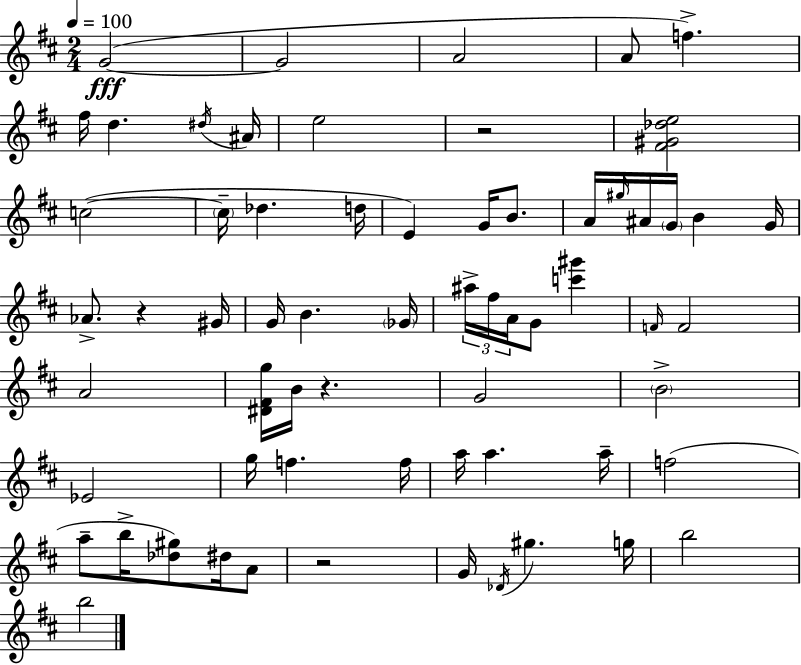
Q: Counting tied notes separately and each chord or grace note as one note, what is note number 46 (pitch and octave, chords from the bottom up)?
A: A5